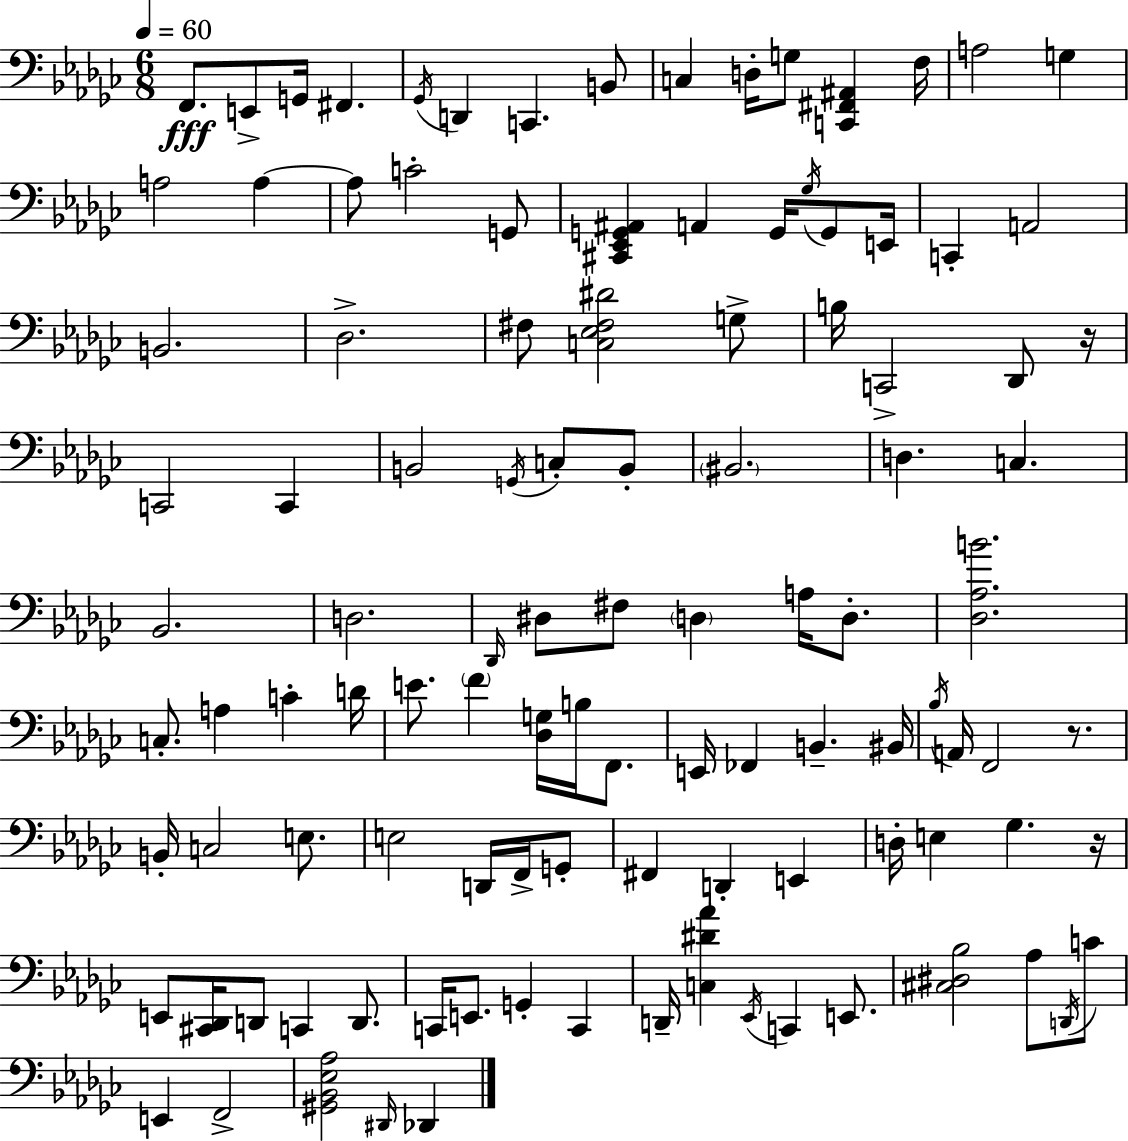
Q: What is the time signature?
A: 6/8